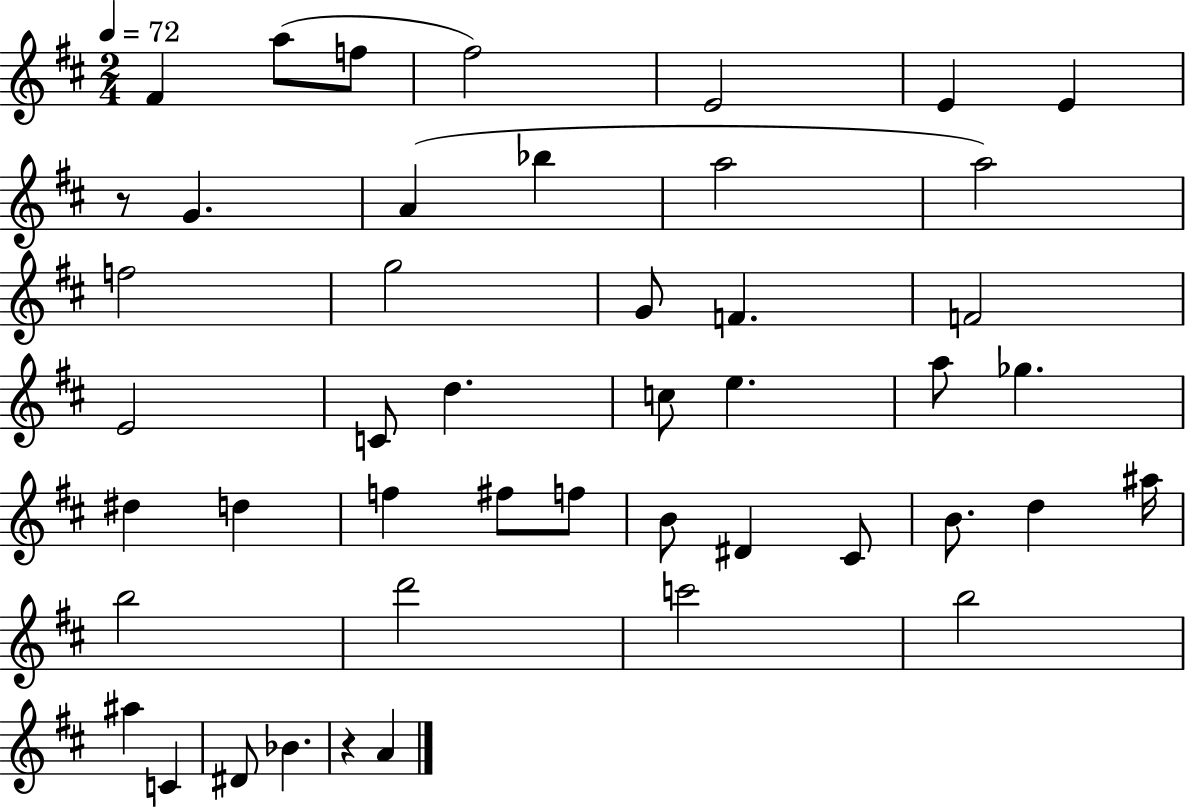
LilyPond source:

{
  \clef treble
  \numericTimeSignature
  \time 2/4
  \key d \major
  \tempo 4 = 72
  fis'4 a''8( f''8 | fis''2) | e'2 | e'4 e'4 | \break r8 g'4. | a'4( bes''4 | a''2 | a''2) | \break f''2 | g''2 | g'8 f'4. | f'2 | \break e'2 | c'8 d''4. | c''8 e''4. | a''8 ges''4. | \break dis''4 d''4 | f''4 fis''8 f''8 | b'8 dis'4 cis'8 | b'8. d''4 ais''16 | \break b''2 | d'''2 | c'''2 | b''2 | \break ais''4 c'4 | dis'8 bes'4. | r4 a'4 | \bar "|."
}